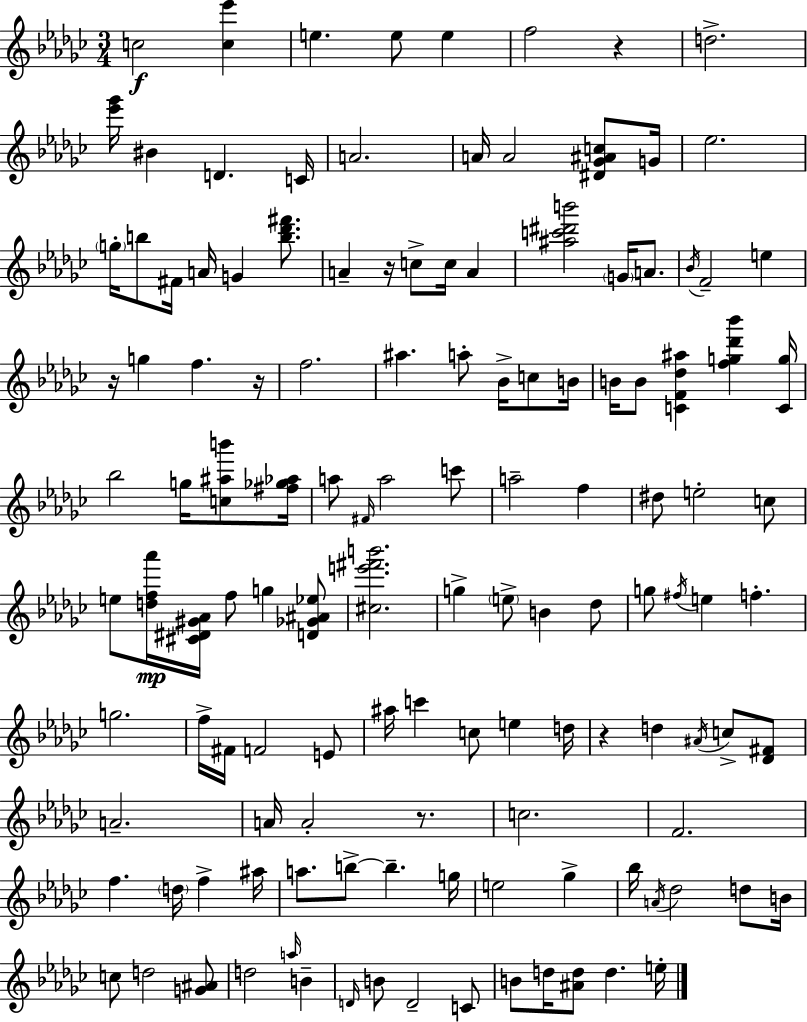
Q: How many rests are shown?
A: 6